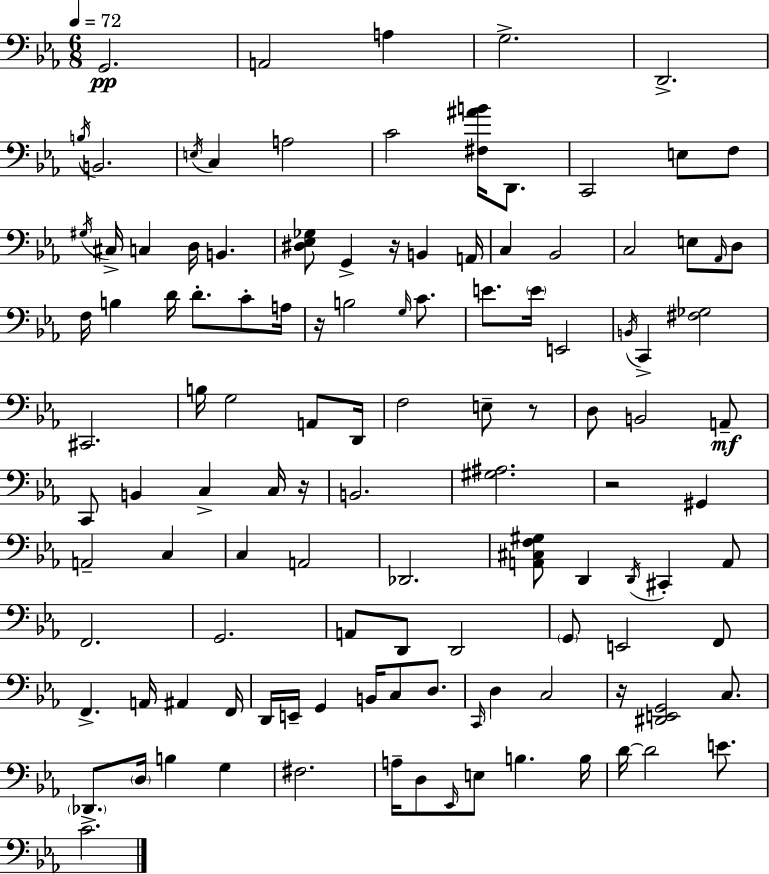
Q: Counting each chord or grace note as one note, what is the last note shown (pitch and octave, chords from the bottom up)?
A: C4